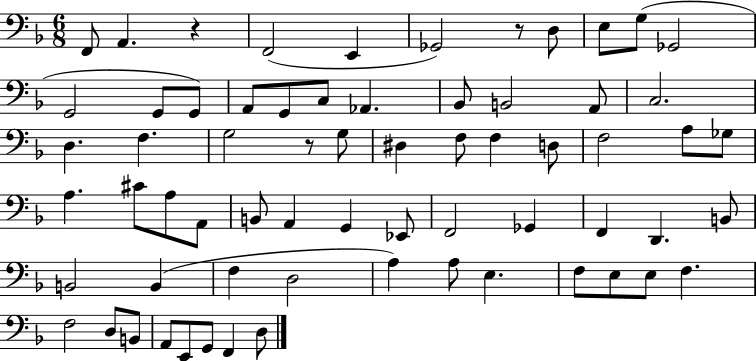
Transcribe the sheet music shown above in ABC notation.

X:1
T:
M:6/8
L:1/8
K:F clef=bass
F,, A,,3 z2 | (F,,4 E,,2 | _G,,4) z D, | E, (G, _G,,4 |
G,,4 G,, G,,) | A,, G,, C, _A,,3 | B,, =B,,4 A,, | C,6 |
D,3 F,3 | G,4 z G, | ^D,2 F, F,2 =D, | F,4 A, _G, |
A,3 ^C A, A,, | =B,, A,,2 G,,2 _E,, | F,,4 _G,,2 | F,,2 D,,3 =B,, |
=B,,4 (=B,,2 | F,2 D,4 | A,2) A, E,3 | F, E, E, F,3 |
F,4 D, =B,, | A,, E,, G,, F,,2 D, |]